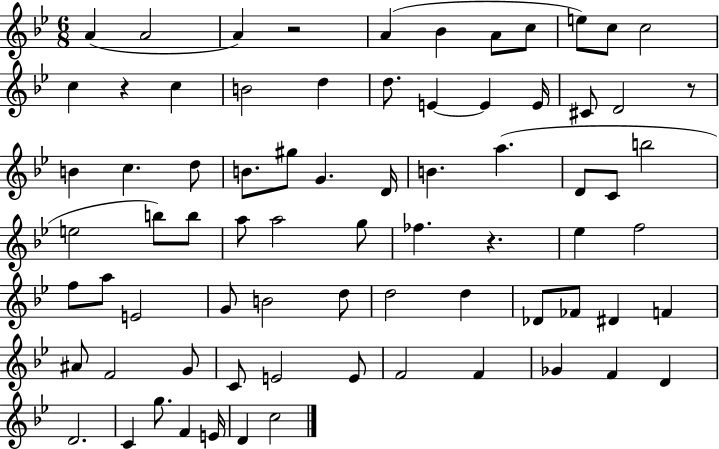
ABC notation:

X:1
T:
M:6/8
L:1/8
K:Bb
(A2 A4 | A2) z4 | (A2 B2 A c | =e) c c4 |
c2 z2 c2 | =B4 d2 | d3/2 =E2- =E2 =E/2 | ^C D4 z |
=B2 c3 d | =B3/2 ^g =G3 D/2 | =B3 (a3 | D C =b4 |
=e4 =b) =b | a a4 g | _f3 z3 | e2 f4 |
f a =E4 | G =B4 d | d4 d2 | _D _F ^D2 =F2 |
^A F4 G | C =E4 =E | F4 F2 | _G2 F2 D2 |
D6 | C2 g3/2 F2 =E/2 | D2 c4 |]